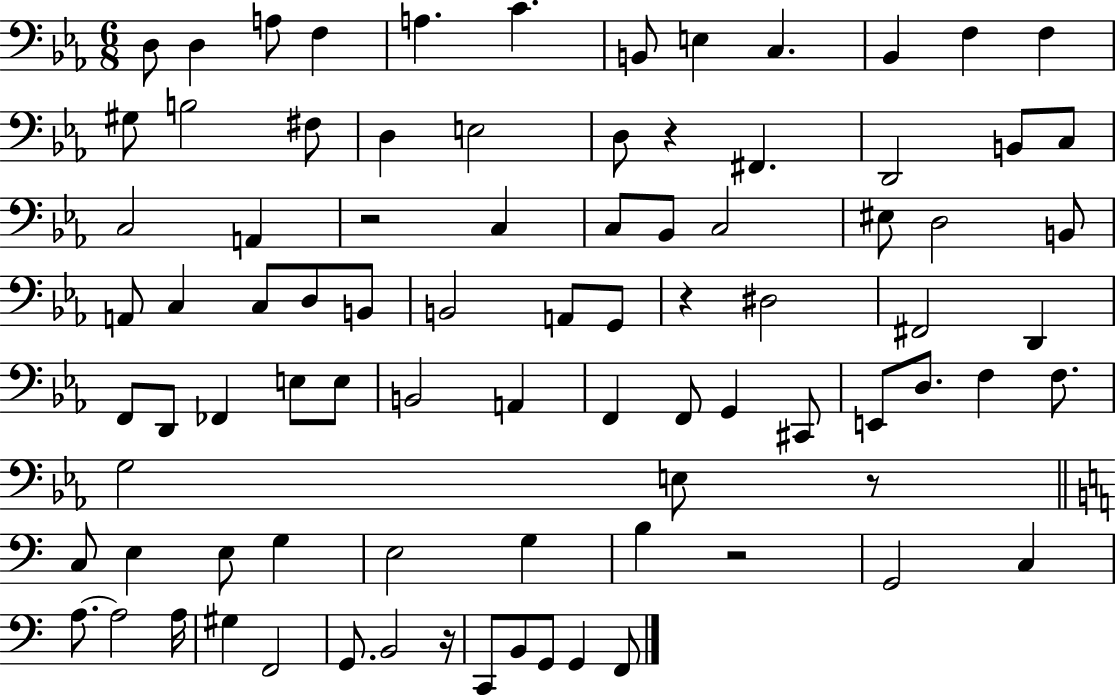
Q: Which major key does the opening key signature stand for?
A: Eb major